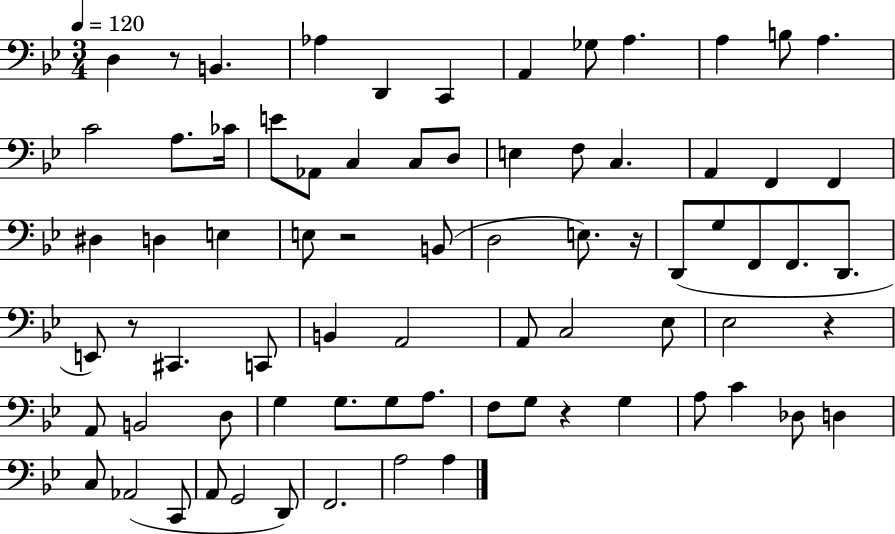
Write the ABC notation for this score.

X:1
T:
M:3/4
L:1/8
Q:1/4=120
K:Bb clef=bass
D,2 z =B,,3 | _A,2 D,,2 C,,2 | A,,2 _G, A,3 | A,2 =B, A,3 |
C4 A,3/2 _C/2 | =E _A,, C,2 C, D, | =E,2 F, C,3 | A,,2 F,,2 F,,2 |
^D,2 =D,2 =E,2 | =E, z4 (=B,, | D,4 =E,3/2) z/2 | (D,, G, F,, F,,3/2 D,,3/2 |
=E,,) z ^C,,3 =C,, | =B,,2 A,,4 | A,, C,4 E, | E,4 z2 |
A,, =B,,4 D, | G,2 G,3/2 G, A,3/2 | F, G, z2 G,2 | A, C2 _D, =D,2 |
C, (_A,,4 C,, | A,, G,,4 D,,) | F,,6 | A,4 A,2 |]